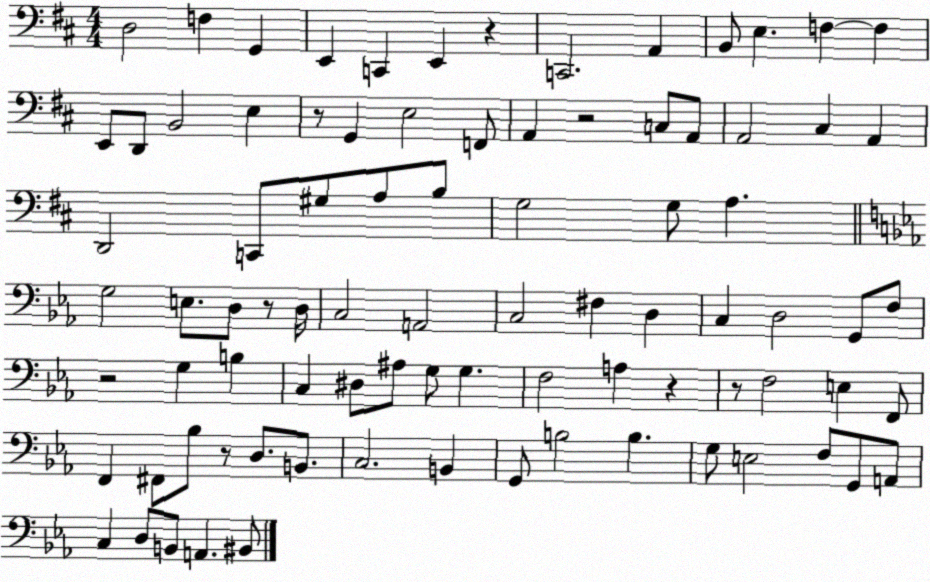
X:1
T:
M:4/4
L:1/8
K:D clef=bass
D,4 =F,2 G,,2 | E,,2 =C,,2 E,,2 z2 | =C,,6 A,,2 | B,, E,3 =F,2- =F,2 |
E,, D,, B,,4 E,2 | z G,,2 E,4 =F,, | A,,2 z4 =C, A,, | A,,4 C,2 A,,2 |
D,,4 =C,, ^G, A, B, | G,4 G, A,3 ||
K:Cm clef=bass
G,4 =E,3/2 D, z D,/2 | C,4 =A,,4 | C,4 ^F,2 D,2 | C,2 D,4 G,, F, |
z4 G,2 =B,2 | C,2 ^D, ^A, G, G,3 | F,4 =A,2 z2 | z F,4 =E,2 F,, |
F,,2 ^F,, B, z D,3/2 =B,,3/2 | C,6 =B,,2 | G,, =B,4 =B,3 | G, =E,4 F, G,, =A,, |
C,2 D, =B,, =A,,3 ^B,, |]